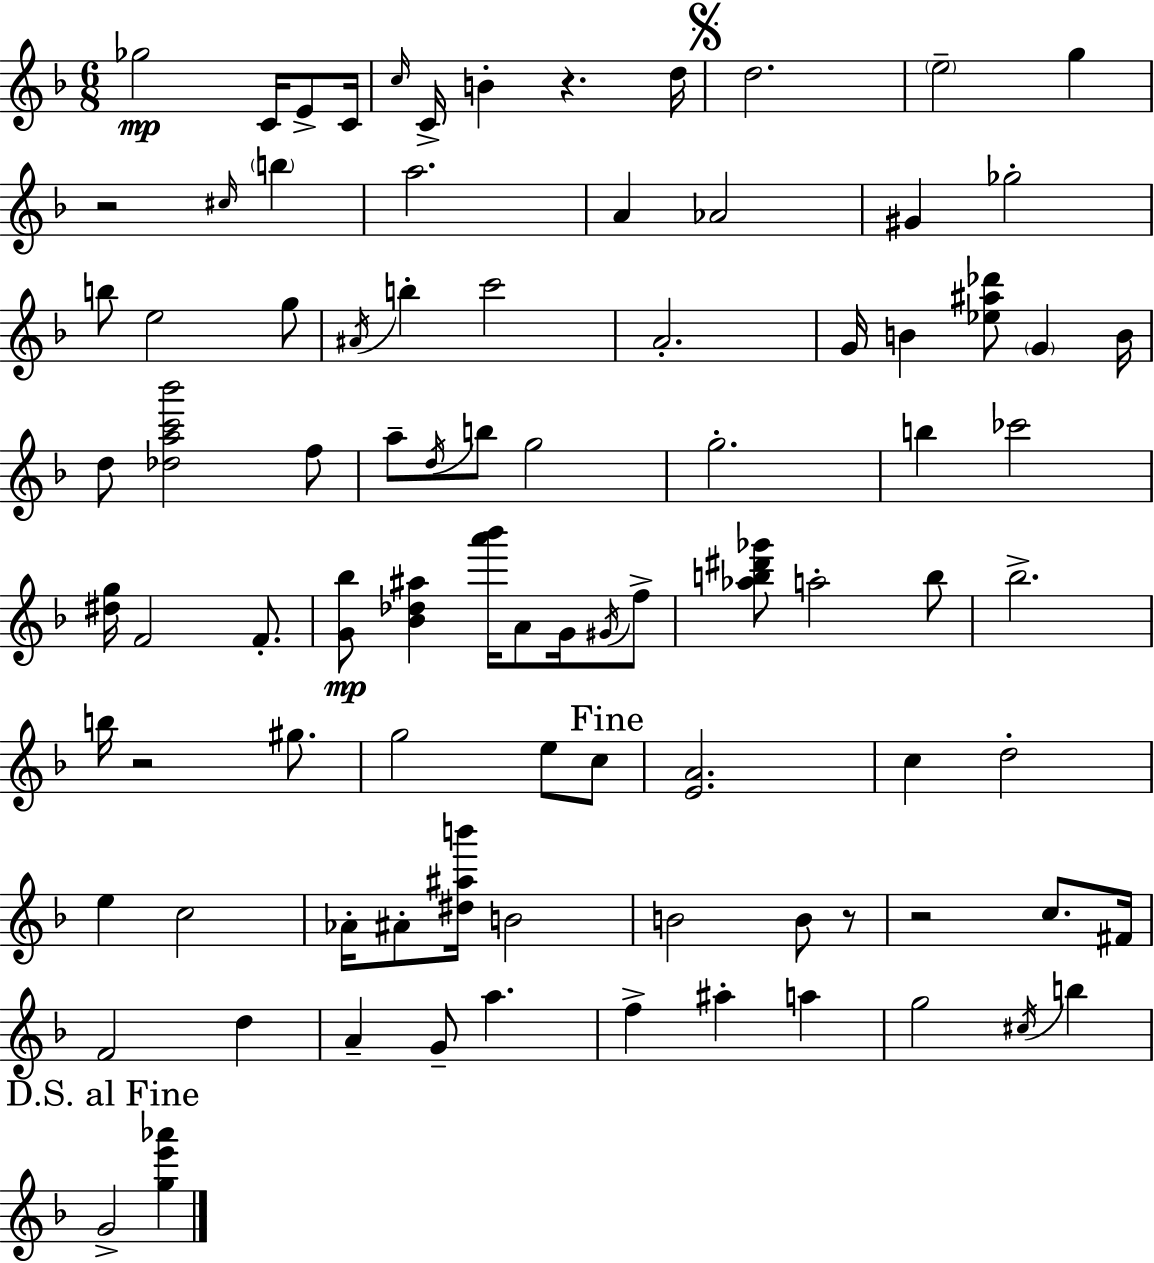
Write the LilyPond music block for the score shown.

{
  \clef treble
  \numericTimeSignature
  \time 6/8
  \key f \major
  ges''2\mp c'16 e'8-> c'16 | \grace { c''16 } c'16-> b'4-. r4. d''16 | \mark \markup { \musicglyph "scripts.segno" } d''2. | \parenthesize e''2-- g''4 | \break r2 \grace { cis''16 } \parenthesize b''4 | a''2. | a'4 aes'2 | gis'4 ges''2-. | \break b''8 e''2 g''8 | \acciaccatura { ais'16 } b''4-. c'''2 | a'2.-. | g'16 b'4 <ees'' ais'' des'''>8 \parenthesize g'4 b'16 | \break d''8 <des'' a'' c''' bes'''>2 f''8 | a''8-- \acciaccatura { d''16 } b''8 g''2 | g''2.-. | b''4 ces'''2 | \break <dis'' g''>16 f'2 f'8.-. | <g' bes''>8\mp <bes' des'' ais''>4 <a''' bes'''>16 a'8 g'16 \acciaccatura { gis'16 } f''8-> | <aes'' b'' dis''' ges'''>8 a''2-. b''8 | bes''2.-> | \break b''16 r2 gis''8. | g''2 e''8 c''8 | \once \override Score.RehearsalMark.break-visibility = #begin-of-line-invisible \once \override Score.RehearsalMark.self-alignment-X = #RIGHT \mark "Fine" <e' a'>2. | c''4 d''2-. | \break e''4 c''2 | aes'16-. ais'8-. <dis'' ais'' b'''>16 b'2 | b'2 b'8 r8 | r2 c''8. fis'16 | \break f'2 d''4 | a'4-- g'8-- a''4. | f''4-> ais''4-. a''4 | g''2 \acciaccatura { cis''16 } b''4 | \break g'2-> <g'' e''' aes'''>4 | \once \override Score.RehearsalMark.break-visibility = #begin-of-line-invisible \once \override Score.RehearsalMark.self-alignment-X = #RIGHT \mark "D.S. al Fine" \bar "|."
}